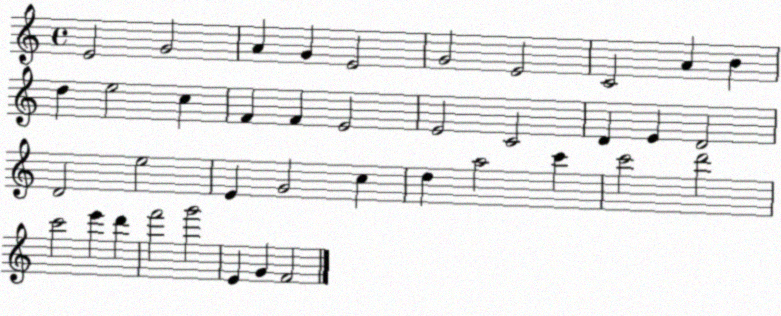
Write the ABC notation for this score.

X:1
T:
M:C
L:1/8
K:C
E4 G4 | A2 G2 E4 | G4 E4 | C4 A2 B2 |
d2 e4 c2 | F2 F2 E4 | E4 C4 | D2 E2 D4 |
D4 e4 | E2 G4 c2 | d2 a4 c'2 | c'4 d'4 |
c'4 e'2 d'2 | f'4 g'4 | E2 G2 F4 |]